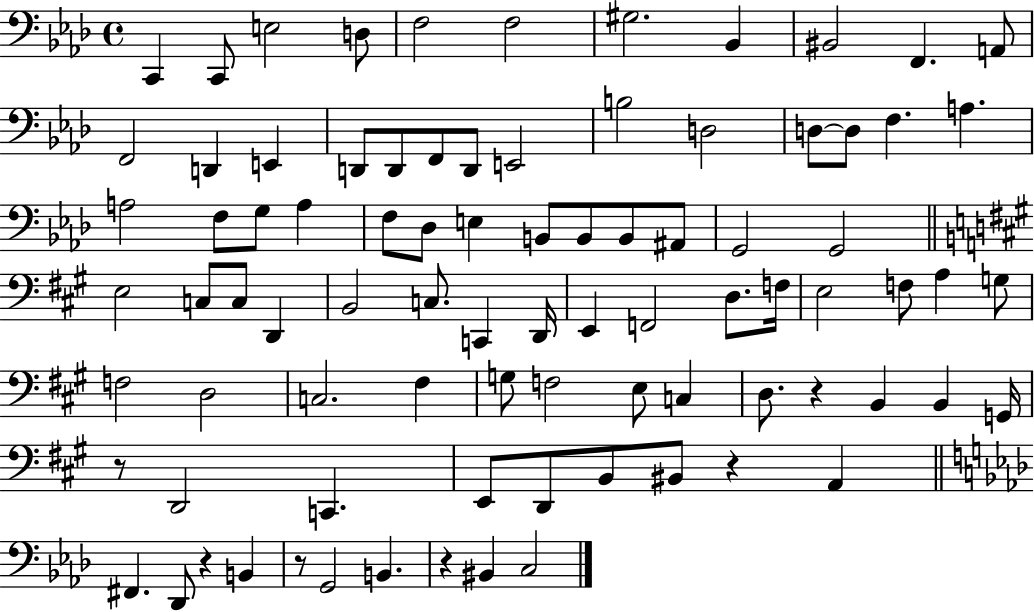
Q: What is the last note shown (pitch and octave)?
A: C3